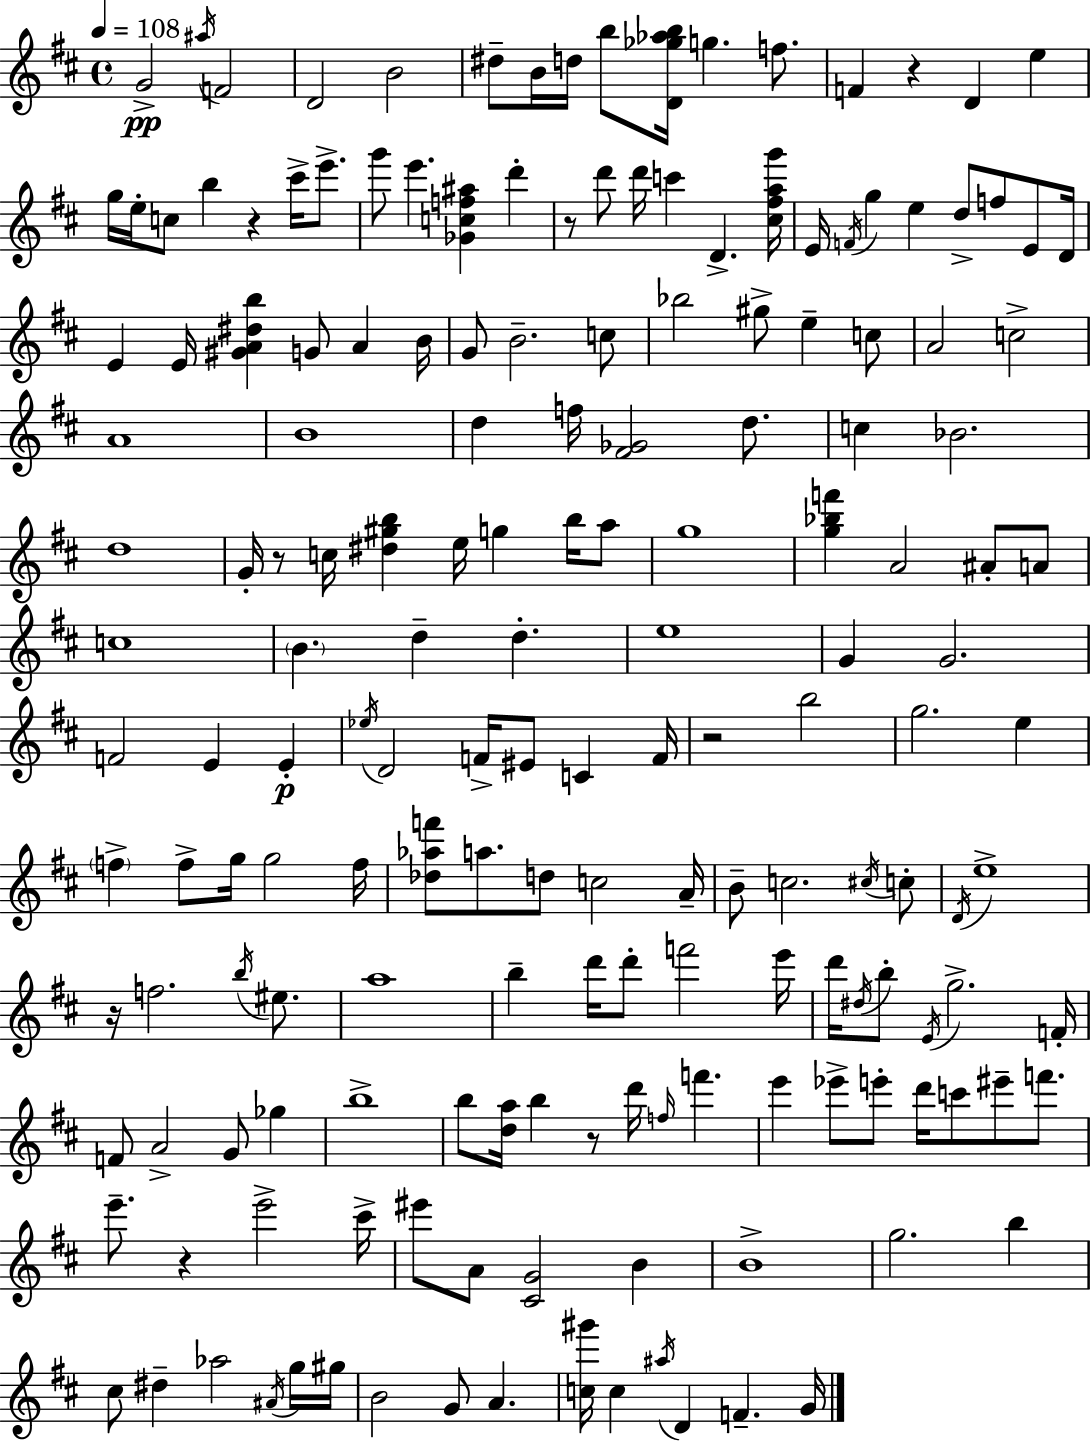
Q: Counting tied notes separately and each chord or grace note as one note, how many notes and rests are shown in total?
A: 175